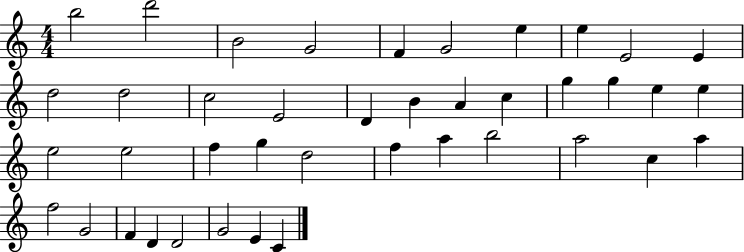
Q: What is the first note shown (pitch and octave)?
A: B5